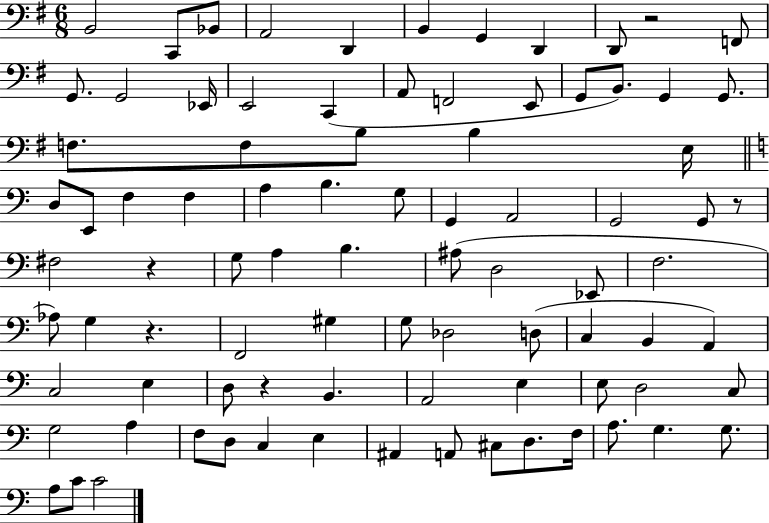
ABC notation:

X:1
T:
M:6/8
L:1/8
K:G clef=bass
B,,4 C,, _B,, | A,,4 D,,2 | B,,2 G,,2 D,,2 | D,, z4 =F,, |
G,,3/2 G,,4 _E,,/2 | E,,4 (C,,2 | A,, =F,,4 E,, | G,, B,,3/2) G,,2 G,,3/2 |
=F,3/2 =F, B, B,2 E,/2 ||
K:C clef=bass
D, E,, F,2 F,2 | A,2 B,3 G, | G,,2 A,,4 | G,,4 G,, z |
^F,4 z2 | G, A,2 B,3 | (^A, D,4 _E,, | F,6 |
_A,) G,2 z3 | F,,4 ^G,2 | G, _D,4 (=D, | C,2 B,,2 A,,2) |
C,4 E,2 | D, z2 B,,3 | A,,4 E,2 | E, D,4 C, |
G,4 A,2 | F, D, C,2 E,2 | ^A,,2 =A,, ^C, D,3/2 F,/2 | A,3/2 G,3 G,3/2 |
A, C C4 |]